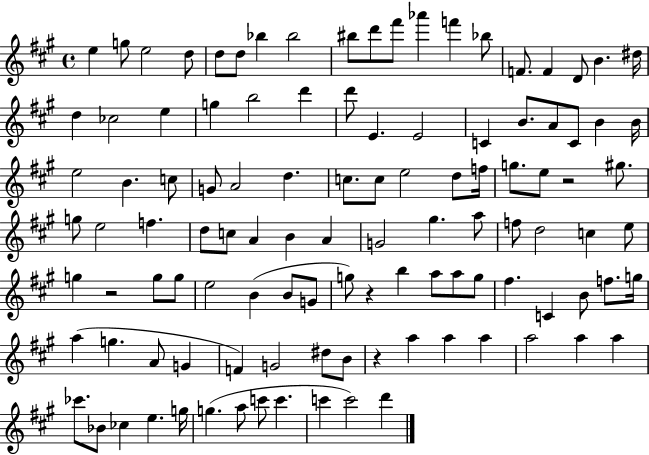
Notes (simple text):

E5/q G5/e E5/h D5/e D5/e D5/e Bb5/q Bb5/h B#5/e D6/e F#6/e Ab6/q F6/q Bb5/e F4/e. F4/q D4/e B4/q. D#5/s D5/q Cb5/h E5/q G5/q B5/h D6/q D6/e E4/q. E4/h C4/q B4/e. A4/e C4/e B4/q B4/s E5/h B4/q. C5/e G4/e A4/h D5/q. C5/e. C5/e E5/h D5/e F5/s G5/e. E5/e R/h G#5/e. G5/e E5/h F5/q. D5/e C5/e A4/q B4/q A4/q G4/h G#5/q. A5/e F5/e D5/h C5/q E5/e G5/q R/h G5/e G5/e E5/h B4/q B4/e G4/e G5/e R/q B5/q A5/e A5/e G5/e F#5/q. C4/q B4/e F5/e. G5/s A5/q G5/q. A4/e G4/q F4/q G4/h D#5/e B4/e R/q A5/q A5/q A5/q A5/h A5/q A5/q Cb6/e. Bb4/e Cb5/q E5/q. G5/s G5/q. A5/e C6/e C6/q. C6/q C6/h D6/q